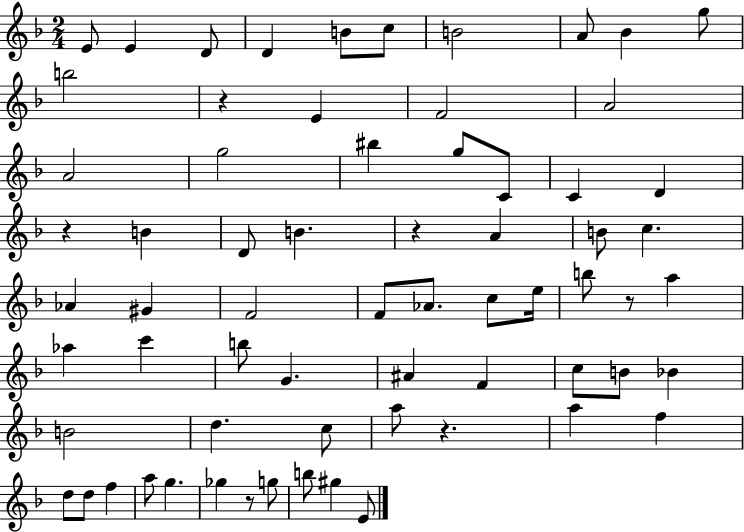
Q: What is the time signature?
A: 2/4